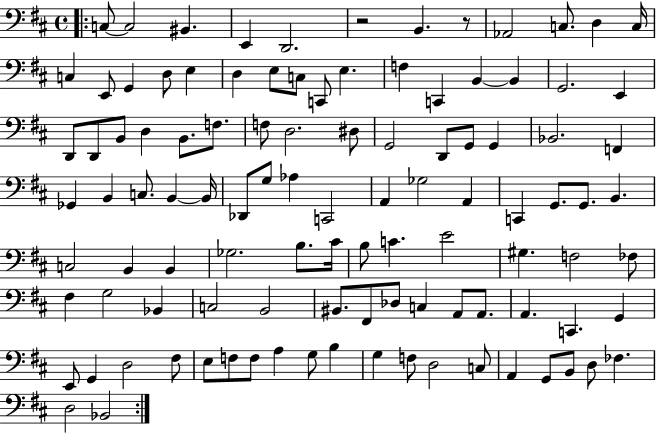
X:1
T:
M:C
L:1/8
K:D clef=bass
|: =C,- =C,4 ^B,,3 | E,,2 D,,6 | z4 B,,3 z | _A,,4 =C,3/2 D,2 =C,/2 |
=C,2 E,, G,,2 D, E,2 | D,2 E, =C, =C,, E,3 | =F,2 =C,,2 B,,2- B,,2 | G,,6 E,,2 |
D,, D,, B,, D,2 B,,3/2 =F,3/2 | =F, D,6 ^D, | G,,4 D,, G,, G,,2 | _B,,6 =F,,2 |
_G,,2 B,,2 =C,3/2 B,,2- B,,/2 | _D,, G, _A,2 =C,,4 | A,,2 _G,4 A,,2 | =C,,2 G,,3/2 G,,3/2 B,,3 |
=C,4 B,,2 B,,2 | _G,6 B,3/2 C/2 | B, =C3 E4 | ^G,3 =F,4 _F, |
F,2 G,4 _B,,2 | =C,4 B,,4 | ^B,,3/2 F,, _D, =C,2 A,, A,,3/2 | A,,3 =C,,3 G,,2 |
E,, G,,2 D,4 F, | E, =F, =F, A,2 G, B,2 | G,2 =F, D,4 =C, | A,,2 G,, B,, D, _F,3 |
D,4 _B,,4 :|